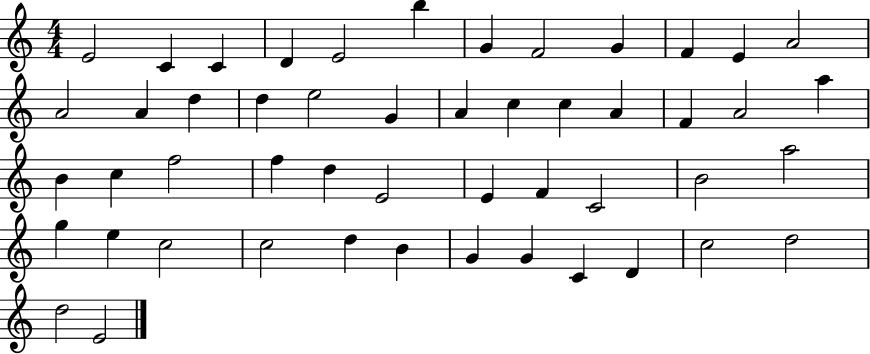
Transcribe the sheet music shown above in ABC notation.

X:1
T:
M:4/4
L:1/8
K:C
E4 C2 C2 | D2 E4 b2 | G2 F4 G2 | F2 E2 A4 |
A4 A2 d2 | d2 e4 G2 | A2 c2 c2 A2 | F2 A4 a2 |
B2 c2 f4 | f2 d2 E4 | E2 F2 C4 | B4 a4 |
g2 e2 c4 | c4 d2 B2 | G2 G2 C2 D2 | c4 d4 |
d4 E4 |]